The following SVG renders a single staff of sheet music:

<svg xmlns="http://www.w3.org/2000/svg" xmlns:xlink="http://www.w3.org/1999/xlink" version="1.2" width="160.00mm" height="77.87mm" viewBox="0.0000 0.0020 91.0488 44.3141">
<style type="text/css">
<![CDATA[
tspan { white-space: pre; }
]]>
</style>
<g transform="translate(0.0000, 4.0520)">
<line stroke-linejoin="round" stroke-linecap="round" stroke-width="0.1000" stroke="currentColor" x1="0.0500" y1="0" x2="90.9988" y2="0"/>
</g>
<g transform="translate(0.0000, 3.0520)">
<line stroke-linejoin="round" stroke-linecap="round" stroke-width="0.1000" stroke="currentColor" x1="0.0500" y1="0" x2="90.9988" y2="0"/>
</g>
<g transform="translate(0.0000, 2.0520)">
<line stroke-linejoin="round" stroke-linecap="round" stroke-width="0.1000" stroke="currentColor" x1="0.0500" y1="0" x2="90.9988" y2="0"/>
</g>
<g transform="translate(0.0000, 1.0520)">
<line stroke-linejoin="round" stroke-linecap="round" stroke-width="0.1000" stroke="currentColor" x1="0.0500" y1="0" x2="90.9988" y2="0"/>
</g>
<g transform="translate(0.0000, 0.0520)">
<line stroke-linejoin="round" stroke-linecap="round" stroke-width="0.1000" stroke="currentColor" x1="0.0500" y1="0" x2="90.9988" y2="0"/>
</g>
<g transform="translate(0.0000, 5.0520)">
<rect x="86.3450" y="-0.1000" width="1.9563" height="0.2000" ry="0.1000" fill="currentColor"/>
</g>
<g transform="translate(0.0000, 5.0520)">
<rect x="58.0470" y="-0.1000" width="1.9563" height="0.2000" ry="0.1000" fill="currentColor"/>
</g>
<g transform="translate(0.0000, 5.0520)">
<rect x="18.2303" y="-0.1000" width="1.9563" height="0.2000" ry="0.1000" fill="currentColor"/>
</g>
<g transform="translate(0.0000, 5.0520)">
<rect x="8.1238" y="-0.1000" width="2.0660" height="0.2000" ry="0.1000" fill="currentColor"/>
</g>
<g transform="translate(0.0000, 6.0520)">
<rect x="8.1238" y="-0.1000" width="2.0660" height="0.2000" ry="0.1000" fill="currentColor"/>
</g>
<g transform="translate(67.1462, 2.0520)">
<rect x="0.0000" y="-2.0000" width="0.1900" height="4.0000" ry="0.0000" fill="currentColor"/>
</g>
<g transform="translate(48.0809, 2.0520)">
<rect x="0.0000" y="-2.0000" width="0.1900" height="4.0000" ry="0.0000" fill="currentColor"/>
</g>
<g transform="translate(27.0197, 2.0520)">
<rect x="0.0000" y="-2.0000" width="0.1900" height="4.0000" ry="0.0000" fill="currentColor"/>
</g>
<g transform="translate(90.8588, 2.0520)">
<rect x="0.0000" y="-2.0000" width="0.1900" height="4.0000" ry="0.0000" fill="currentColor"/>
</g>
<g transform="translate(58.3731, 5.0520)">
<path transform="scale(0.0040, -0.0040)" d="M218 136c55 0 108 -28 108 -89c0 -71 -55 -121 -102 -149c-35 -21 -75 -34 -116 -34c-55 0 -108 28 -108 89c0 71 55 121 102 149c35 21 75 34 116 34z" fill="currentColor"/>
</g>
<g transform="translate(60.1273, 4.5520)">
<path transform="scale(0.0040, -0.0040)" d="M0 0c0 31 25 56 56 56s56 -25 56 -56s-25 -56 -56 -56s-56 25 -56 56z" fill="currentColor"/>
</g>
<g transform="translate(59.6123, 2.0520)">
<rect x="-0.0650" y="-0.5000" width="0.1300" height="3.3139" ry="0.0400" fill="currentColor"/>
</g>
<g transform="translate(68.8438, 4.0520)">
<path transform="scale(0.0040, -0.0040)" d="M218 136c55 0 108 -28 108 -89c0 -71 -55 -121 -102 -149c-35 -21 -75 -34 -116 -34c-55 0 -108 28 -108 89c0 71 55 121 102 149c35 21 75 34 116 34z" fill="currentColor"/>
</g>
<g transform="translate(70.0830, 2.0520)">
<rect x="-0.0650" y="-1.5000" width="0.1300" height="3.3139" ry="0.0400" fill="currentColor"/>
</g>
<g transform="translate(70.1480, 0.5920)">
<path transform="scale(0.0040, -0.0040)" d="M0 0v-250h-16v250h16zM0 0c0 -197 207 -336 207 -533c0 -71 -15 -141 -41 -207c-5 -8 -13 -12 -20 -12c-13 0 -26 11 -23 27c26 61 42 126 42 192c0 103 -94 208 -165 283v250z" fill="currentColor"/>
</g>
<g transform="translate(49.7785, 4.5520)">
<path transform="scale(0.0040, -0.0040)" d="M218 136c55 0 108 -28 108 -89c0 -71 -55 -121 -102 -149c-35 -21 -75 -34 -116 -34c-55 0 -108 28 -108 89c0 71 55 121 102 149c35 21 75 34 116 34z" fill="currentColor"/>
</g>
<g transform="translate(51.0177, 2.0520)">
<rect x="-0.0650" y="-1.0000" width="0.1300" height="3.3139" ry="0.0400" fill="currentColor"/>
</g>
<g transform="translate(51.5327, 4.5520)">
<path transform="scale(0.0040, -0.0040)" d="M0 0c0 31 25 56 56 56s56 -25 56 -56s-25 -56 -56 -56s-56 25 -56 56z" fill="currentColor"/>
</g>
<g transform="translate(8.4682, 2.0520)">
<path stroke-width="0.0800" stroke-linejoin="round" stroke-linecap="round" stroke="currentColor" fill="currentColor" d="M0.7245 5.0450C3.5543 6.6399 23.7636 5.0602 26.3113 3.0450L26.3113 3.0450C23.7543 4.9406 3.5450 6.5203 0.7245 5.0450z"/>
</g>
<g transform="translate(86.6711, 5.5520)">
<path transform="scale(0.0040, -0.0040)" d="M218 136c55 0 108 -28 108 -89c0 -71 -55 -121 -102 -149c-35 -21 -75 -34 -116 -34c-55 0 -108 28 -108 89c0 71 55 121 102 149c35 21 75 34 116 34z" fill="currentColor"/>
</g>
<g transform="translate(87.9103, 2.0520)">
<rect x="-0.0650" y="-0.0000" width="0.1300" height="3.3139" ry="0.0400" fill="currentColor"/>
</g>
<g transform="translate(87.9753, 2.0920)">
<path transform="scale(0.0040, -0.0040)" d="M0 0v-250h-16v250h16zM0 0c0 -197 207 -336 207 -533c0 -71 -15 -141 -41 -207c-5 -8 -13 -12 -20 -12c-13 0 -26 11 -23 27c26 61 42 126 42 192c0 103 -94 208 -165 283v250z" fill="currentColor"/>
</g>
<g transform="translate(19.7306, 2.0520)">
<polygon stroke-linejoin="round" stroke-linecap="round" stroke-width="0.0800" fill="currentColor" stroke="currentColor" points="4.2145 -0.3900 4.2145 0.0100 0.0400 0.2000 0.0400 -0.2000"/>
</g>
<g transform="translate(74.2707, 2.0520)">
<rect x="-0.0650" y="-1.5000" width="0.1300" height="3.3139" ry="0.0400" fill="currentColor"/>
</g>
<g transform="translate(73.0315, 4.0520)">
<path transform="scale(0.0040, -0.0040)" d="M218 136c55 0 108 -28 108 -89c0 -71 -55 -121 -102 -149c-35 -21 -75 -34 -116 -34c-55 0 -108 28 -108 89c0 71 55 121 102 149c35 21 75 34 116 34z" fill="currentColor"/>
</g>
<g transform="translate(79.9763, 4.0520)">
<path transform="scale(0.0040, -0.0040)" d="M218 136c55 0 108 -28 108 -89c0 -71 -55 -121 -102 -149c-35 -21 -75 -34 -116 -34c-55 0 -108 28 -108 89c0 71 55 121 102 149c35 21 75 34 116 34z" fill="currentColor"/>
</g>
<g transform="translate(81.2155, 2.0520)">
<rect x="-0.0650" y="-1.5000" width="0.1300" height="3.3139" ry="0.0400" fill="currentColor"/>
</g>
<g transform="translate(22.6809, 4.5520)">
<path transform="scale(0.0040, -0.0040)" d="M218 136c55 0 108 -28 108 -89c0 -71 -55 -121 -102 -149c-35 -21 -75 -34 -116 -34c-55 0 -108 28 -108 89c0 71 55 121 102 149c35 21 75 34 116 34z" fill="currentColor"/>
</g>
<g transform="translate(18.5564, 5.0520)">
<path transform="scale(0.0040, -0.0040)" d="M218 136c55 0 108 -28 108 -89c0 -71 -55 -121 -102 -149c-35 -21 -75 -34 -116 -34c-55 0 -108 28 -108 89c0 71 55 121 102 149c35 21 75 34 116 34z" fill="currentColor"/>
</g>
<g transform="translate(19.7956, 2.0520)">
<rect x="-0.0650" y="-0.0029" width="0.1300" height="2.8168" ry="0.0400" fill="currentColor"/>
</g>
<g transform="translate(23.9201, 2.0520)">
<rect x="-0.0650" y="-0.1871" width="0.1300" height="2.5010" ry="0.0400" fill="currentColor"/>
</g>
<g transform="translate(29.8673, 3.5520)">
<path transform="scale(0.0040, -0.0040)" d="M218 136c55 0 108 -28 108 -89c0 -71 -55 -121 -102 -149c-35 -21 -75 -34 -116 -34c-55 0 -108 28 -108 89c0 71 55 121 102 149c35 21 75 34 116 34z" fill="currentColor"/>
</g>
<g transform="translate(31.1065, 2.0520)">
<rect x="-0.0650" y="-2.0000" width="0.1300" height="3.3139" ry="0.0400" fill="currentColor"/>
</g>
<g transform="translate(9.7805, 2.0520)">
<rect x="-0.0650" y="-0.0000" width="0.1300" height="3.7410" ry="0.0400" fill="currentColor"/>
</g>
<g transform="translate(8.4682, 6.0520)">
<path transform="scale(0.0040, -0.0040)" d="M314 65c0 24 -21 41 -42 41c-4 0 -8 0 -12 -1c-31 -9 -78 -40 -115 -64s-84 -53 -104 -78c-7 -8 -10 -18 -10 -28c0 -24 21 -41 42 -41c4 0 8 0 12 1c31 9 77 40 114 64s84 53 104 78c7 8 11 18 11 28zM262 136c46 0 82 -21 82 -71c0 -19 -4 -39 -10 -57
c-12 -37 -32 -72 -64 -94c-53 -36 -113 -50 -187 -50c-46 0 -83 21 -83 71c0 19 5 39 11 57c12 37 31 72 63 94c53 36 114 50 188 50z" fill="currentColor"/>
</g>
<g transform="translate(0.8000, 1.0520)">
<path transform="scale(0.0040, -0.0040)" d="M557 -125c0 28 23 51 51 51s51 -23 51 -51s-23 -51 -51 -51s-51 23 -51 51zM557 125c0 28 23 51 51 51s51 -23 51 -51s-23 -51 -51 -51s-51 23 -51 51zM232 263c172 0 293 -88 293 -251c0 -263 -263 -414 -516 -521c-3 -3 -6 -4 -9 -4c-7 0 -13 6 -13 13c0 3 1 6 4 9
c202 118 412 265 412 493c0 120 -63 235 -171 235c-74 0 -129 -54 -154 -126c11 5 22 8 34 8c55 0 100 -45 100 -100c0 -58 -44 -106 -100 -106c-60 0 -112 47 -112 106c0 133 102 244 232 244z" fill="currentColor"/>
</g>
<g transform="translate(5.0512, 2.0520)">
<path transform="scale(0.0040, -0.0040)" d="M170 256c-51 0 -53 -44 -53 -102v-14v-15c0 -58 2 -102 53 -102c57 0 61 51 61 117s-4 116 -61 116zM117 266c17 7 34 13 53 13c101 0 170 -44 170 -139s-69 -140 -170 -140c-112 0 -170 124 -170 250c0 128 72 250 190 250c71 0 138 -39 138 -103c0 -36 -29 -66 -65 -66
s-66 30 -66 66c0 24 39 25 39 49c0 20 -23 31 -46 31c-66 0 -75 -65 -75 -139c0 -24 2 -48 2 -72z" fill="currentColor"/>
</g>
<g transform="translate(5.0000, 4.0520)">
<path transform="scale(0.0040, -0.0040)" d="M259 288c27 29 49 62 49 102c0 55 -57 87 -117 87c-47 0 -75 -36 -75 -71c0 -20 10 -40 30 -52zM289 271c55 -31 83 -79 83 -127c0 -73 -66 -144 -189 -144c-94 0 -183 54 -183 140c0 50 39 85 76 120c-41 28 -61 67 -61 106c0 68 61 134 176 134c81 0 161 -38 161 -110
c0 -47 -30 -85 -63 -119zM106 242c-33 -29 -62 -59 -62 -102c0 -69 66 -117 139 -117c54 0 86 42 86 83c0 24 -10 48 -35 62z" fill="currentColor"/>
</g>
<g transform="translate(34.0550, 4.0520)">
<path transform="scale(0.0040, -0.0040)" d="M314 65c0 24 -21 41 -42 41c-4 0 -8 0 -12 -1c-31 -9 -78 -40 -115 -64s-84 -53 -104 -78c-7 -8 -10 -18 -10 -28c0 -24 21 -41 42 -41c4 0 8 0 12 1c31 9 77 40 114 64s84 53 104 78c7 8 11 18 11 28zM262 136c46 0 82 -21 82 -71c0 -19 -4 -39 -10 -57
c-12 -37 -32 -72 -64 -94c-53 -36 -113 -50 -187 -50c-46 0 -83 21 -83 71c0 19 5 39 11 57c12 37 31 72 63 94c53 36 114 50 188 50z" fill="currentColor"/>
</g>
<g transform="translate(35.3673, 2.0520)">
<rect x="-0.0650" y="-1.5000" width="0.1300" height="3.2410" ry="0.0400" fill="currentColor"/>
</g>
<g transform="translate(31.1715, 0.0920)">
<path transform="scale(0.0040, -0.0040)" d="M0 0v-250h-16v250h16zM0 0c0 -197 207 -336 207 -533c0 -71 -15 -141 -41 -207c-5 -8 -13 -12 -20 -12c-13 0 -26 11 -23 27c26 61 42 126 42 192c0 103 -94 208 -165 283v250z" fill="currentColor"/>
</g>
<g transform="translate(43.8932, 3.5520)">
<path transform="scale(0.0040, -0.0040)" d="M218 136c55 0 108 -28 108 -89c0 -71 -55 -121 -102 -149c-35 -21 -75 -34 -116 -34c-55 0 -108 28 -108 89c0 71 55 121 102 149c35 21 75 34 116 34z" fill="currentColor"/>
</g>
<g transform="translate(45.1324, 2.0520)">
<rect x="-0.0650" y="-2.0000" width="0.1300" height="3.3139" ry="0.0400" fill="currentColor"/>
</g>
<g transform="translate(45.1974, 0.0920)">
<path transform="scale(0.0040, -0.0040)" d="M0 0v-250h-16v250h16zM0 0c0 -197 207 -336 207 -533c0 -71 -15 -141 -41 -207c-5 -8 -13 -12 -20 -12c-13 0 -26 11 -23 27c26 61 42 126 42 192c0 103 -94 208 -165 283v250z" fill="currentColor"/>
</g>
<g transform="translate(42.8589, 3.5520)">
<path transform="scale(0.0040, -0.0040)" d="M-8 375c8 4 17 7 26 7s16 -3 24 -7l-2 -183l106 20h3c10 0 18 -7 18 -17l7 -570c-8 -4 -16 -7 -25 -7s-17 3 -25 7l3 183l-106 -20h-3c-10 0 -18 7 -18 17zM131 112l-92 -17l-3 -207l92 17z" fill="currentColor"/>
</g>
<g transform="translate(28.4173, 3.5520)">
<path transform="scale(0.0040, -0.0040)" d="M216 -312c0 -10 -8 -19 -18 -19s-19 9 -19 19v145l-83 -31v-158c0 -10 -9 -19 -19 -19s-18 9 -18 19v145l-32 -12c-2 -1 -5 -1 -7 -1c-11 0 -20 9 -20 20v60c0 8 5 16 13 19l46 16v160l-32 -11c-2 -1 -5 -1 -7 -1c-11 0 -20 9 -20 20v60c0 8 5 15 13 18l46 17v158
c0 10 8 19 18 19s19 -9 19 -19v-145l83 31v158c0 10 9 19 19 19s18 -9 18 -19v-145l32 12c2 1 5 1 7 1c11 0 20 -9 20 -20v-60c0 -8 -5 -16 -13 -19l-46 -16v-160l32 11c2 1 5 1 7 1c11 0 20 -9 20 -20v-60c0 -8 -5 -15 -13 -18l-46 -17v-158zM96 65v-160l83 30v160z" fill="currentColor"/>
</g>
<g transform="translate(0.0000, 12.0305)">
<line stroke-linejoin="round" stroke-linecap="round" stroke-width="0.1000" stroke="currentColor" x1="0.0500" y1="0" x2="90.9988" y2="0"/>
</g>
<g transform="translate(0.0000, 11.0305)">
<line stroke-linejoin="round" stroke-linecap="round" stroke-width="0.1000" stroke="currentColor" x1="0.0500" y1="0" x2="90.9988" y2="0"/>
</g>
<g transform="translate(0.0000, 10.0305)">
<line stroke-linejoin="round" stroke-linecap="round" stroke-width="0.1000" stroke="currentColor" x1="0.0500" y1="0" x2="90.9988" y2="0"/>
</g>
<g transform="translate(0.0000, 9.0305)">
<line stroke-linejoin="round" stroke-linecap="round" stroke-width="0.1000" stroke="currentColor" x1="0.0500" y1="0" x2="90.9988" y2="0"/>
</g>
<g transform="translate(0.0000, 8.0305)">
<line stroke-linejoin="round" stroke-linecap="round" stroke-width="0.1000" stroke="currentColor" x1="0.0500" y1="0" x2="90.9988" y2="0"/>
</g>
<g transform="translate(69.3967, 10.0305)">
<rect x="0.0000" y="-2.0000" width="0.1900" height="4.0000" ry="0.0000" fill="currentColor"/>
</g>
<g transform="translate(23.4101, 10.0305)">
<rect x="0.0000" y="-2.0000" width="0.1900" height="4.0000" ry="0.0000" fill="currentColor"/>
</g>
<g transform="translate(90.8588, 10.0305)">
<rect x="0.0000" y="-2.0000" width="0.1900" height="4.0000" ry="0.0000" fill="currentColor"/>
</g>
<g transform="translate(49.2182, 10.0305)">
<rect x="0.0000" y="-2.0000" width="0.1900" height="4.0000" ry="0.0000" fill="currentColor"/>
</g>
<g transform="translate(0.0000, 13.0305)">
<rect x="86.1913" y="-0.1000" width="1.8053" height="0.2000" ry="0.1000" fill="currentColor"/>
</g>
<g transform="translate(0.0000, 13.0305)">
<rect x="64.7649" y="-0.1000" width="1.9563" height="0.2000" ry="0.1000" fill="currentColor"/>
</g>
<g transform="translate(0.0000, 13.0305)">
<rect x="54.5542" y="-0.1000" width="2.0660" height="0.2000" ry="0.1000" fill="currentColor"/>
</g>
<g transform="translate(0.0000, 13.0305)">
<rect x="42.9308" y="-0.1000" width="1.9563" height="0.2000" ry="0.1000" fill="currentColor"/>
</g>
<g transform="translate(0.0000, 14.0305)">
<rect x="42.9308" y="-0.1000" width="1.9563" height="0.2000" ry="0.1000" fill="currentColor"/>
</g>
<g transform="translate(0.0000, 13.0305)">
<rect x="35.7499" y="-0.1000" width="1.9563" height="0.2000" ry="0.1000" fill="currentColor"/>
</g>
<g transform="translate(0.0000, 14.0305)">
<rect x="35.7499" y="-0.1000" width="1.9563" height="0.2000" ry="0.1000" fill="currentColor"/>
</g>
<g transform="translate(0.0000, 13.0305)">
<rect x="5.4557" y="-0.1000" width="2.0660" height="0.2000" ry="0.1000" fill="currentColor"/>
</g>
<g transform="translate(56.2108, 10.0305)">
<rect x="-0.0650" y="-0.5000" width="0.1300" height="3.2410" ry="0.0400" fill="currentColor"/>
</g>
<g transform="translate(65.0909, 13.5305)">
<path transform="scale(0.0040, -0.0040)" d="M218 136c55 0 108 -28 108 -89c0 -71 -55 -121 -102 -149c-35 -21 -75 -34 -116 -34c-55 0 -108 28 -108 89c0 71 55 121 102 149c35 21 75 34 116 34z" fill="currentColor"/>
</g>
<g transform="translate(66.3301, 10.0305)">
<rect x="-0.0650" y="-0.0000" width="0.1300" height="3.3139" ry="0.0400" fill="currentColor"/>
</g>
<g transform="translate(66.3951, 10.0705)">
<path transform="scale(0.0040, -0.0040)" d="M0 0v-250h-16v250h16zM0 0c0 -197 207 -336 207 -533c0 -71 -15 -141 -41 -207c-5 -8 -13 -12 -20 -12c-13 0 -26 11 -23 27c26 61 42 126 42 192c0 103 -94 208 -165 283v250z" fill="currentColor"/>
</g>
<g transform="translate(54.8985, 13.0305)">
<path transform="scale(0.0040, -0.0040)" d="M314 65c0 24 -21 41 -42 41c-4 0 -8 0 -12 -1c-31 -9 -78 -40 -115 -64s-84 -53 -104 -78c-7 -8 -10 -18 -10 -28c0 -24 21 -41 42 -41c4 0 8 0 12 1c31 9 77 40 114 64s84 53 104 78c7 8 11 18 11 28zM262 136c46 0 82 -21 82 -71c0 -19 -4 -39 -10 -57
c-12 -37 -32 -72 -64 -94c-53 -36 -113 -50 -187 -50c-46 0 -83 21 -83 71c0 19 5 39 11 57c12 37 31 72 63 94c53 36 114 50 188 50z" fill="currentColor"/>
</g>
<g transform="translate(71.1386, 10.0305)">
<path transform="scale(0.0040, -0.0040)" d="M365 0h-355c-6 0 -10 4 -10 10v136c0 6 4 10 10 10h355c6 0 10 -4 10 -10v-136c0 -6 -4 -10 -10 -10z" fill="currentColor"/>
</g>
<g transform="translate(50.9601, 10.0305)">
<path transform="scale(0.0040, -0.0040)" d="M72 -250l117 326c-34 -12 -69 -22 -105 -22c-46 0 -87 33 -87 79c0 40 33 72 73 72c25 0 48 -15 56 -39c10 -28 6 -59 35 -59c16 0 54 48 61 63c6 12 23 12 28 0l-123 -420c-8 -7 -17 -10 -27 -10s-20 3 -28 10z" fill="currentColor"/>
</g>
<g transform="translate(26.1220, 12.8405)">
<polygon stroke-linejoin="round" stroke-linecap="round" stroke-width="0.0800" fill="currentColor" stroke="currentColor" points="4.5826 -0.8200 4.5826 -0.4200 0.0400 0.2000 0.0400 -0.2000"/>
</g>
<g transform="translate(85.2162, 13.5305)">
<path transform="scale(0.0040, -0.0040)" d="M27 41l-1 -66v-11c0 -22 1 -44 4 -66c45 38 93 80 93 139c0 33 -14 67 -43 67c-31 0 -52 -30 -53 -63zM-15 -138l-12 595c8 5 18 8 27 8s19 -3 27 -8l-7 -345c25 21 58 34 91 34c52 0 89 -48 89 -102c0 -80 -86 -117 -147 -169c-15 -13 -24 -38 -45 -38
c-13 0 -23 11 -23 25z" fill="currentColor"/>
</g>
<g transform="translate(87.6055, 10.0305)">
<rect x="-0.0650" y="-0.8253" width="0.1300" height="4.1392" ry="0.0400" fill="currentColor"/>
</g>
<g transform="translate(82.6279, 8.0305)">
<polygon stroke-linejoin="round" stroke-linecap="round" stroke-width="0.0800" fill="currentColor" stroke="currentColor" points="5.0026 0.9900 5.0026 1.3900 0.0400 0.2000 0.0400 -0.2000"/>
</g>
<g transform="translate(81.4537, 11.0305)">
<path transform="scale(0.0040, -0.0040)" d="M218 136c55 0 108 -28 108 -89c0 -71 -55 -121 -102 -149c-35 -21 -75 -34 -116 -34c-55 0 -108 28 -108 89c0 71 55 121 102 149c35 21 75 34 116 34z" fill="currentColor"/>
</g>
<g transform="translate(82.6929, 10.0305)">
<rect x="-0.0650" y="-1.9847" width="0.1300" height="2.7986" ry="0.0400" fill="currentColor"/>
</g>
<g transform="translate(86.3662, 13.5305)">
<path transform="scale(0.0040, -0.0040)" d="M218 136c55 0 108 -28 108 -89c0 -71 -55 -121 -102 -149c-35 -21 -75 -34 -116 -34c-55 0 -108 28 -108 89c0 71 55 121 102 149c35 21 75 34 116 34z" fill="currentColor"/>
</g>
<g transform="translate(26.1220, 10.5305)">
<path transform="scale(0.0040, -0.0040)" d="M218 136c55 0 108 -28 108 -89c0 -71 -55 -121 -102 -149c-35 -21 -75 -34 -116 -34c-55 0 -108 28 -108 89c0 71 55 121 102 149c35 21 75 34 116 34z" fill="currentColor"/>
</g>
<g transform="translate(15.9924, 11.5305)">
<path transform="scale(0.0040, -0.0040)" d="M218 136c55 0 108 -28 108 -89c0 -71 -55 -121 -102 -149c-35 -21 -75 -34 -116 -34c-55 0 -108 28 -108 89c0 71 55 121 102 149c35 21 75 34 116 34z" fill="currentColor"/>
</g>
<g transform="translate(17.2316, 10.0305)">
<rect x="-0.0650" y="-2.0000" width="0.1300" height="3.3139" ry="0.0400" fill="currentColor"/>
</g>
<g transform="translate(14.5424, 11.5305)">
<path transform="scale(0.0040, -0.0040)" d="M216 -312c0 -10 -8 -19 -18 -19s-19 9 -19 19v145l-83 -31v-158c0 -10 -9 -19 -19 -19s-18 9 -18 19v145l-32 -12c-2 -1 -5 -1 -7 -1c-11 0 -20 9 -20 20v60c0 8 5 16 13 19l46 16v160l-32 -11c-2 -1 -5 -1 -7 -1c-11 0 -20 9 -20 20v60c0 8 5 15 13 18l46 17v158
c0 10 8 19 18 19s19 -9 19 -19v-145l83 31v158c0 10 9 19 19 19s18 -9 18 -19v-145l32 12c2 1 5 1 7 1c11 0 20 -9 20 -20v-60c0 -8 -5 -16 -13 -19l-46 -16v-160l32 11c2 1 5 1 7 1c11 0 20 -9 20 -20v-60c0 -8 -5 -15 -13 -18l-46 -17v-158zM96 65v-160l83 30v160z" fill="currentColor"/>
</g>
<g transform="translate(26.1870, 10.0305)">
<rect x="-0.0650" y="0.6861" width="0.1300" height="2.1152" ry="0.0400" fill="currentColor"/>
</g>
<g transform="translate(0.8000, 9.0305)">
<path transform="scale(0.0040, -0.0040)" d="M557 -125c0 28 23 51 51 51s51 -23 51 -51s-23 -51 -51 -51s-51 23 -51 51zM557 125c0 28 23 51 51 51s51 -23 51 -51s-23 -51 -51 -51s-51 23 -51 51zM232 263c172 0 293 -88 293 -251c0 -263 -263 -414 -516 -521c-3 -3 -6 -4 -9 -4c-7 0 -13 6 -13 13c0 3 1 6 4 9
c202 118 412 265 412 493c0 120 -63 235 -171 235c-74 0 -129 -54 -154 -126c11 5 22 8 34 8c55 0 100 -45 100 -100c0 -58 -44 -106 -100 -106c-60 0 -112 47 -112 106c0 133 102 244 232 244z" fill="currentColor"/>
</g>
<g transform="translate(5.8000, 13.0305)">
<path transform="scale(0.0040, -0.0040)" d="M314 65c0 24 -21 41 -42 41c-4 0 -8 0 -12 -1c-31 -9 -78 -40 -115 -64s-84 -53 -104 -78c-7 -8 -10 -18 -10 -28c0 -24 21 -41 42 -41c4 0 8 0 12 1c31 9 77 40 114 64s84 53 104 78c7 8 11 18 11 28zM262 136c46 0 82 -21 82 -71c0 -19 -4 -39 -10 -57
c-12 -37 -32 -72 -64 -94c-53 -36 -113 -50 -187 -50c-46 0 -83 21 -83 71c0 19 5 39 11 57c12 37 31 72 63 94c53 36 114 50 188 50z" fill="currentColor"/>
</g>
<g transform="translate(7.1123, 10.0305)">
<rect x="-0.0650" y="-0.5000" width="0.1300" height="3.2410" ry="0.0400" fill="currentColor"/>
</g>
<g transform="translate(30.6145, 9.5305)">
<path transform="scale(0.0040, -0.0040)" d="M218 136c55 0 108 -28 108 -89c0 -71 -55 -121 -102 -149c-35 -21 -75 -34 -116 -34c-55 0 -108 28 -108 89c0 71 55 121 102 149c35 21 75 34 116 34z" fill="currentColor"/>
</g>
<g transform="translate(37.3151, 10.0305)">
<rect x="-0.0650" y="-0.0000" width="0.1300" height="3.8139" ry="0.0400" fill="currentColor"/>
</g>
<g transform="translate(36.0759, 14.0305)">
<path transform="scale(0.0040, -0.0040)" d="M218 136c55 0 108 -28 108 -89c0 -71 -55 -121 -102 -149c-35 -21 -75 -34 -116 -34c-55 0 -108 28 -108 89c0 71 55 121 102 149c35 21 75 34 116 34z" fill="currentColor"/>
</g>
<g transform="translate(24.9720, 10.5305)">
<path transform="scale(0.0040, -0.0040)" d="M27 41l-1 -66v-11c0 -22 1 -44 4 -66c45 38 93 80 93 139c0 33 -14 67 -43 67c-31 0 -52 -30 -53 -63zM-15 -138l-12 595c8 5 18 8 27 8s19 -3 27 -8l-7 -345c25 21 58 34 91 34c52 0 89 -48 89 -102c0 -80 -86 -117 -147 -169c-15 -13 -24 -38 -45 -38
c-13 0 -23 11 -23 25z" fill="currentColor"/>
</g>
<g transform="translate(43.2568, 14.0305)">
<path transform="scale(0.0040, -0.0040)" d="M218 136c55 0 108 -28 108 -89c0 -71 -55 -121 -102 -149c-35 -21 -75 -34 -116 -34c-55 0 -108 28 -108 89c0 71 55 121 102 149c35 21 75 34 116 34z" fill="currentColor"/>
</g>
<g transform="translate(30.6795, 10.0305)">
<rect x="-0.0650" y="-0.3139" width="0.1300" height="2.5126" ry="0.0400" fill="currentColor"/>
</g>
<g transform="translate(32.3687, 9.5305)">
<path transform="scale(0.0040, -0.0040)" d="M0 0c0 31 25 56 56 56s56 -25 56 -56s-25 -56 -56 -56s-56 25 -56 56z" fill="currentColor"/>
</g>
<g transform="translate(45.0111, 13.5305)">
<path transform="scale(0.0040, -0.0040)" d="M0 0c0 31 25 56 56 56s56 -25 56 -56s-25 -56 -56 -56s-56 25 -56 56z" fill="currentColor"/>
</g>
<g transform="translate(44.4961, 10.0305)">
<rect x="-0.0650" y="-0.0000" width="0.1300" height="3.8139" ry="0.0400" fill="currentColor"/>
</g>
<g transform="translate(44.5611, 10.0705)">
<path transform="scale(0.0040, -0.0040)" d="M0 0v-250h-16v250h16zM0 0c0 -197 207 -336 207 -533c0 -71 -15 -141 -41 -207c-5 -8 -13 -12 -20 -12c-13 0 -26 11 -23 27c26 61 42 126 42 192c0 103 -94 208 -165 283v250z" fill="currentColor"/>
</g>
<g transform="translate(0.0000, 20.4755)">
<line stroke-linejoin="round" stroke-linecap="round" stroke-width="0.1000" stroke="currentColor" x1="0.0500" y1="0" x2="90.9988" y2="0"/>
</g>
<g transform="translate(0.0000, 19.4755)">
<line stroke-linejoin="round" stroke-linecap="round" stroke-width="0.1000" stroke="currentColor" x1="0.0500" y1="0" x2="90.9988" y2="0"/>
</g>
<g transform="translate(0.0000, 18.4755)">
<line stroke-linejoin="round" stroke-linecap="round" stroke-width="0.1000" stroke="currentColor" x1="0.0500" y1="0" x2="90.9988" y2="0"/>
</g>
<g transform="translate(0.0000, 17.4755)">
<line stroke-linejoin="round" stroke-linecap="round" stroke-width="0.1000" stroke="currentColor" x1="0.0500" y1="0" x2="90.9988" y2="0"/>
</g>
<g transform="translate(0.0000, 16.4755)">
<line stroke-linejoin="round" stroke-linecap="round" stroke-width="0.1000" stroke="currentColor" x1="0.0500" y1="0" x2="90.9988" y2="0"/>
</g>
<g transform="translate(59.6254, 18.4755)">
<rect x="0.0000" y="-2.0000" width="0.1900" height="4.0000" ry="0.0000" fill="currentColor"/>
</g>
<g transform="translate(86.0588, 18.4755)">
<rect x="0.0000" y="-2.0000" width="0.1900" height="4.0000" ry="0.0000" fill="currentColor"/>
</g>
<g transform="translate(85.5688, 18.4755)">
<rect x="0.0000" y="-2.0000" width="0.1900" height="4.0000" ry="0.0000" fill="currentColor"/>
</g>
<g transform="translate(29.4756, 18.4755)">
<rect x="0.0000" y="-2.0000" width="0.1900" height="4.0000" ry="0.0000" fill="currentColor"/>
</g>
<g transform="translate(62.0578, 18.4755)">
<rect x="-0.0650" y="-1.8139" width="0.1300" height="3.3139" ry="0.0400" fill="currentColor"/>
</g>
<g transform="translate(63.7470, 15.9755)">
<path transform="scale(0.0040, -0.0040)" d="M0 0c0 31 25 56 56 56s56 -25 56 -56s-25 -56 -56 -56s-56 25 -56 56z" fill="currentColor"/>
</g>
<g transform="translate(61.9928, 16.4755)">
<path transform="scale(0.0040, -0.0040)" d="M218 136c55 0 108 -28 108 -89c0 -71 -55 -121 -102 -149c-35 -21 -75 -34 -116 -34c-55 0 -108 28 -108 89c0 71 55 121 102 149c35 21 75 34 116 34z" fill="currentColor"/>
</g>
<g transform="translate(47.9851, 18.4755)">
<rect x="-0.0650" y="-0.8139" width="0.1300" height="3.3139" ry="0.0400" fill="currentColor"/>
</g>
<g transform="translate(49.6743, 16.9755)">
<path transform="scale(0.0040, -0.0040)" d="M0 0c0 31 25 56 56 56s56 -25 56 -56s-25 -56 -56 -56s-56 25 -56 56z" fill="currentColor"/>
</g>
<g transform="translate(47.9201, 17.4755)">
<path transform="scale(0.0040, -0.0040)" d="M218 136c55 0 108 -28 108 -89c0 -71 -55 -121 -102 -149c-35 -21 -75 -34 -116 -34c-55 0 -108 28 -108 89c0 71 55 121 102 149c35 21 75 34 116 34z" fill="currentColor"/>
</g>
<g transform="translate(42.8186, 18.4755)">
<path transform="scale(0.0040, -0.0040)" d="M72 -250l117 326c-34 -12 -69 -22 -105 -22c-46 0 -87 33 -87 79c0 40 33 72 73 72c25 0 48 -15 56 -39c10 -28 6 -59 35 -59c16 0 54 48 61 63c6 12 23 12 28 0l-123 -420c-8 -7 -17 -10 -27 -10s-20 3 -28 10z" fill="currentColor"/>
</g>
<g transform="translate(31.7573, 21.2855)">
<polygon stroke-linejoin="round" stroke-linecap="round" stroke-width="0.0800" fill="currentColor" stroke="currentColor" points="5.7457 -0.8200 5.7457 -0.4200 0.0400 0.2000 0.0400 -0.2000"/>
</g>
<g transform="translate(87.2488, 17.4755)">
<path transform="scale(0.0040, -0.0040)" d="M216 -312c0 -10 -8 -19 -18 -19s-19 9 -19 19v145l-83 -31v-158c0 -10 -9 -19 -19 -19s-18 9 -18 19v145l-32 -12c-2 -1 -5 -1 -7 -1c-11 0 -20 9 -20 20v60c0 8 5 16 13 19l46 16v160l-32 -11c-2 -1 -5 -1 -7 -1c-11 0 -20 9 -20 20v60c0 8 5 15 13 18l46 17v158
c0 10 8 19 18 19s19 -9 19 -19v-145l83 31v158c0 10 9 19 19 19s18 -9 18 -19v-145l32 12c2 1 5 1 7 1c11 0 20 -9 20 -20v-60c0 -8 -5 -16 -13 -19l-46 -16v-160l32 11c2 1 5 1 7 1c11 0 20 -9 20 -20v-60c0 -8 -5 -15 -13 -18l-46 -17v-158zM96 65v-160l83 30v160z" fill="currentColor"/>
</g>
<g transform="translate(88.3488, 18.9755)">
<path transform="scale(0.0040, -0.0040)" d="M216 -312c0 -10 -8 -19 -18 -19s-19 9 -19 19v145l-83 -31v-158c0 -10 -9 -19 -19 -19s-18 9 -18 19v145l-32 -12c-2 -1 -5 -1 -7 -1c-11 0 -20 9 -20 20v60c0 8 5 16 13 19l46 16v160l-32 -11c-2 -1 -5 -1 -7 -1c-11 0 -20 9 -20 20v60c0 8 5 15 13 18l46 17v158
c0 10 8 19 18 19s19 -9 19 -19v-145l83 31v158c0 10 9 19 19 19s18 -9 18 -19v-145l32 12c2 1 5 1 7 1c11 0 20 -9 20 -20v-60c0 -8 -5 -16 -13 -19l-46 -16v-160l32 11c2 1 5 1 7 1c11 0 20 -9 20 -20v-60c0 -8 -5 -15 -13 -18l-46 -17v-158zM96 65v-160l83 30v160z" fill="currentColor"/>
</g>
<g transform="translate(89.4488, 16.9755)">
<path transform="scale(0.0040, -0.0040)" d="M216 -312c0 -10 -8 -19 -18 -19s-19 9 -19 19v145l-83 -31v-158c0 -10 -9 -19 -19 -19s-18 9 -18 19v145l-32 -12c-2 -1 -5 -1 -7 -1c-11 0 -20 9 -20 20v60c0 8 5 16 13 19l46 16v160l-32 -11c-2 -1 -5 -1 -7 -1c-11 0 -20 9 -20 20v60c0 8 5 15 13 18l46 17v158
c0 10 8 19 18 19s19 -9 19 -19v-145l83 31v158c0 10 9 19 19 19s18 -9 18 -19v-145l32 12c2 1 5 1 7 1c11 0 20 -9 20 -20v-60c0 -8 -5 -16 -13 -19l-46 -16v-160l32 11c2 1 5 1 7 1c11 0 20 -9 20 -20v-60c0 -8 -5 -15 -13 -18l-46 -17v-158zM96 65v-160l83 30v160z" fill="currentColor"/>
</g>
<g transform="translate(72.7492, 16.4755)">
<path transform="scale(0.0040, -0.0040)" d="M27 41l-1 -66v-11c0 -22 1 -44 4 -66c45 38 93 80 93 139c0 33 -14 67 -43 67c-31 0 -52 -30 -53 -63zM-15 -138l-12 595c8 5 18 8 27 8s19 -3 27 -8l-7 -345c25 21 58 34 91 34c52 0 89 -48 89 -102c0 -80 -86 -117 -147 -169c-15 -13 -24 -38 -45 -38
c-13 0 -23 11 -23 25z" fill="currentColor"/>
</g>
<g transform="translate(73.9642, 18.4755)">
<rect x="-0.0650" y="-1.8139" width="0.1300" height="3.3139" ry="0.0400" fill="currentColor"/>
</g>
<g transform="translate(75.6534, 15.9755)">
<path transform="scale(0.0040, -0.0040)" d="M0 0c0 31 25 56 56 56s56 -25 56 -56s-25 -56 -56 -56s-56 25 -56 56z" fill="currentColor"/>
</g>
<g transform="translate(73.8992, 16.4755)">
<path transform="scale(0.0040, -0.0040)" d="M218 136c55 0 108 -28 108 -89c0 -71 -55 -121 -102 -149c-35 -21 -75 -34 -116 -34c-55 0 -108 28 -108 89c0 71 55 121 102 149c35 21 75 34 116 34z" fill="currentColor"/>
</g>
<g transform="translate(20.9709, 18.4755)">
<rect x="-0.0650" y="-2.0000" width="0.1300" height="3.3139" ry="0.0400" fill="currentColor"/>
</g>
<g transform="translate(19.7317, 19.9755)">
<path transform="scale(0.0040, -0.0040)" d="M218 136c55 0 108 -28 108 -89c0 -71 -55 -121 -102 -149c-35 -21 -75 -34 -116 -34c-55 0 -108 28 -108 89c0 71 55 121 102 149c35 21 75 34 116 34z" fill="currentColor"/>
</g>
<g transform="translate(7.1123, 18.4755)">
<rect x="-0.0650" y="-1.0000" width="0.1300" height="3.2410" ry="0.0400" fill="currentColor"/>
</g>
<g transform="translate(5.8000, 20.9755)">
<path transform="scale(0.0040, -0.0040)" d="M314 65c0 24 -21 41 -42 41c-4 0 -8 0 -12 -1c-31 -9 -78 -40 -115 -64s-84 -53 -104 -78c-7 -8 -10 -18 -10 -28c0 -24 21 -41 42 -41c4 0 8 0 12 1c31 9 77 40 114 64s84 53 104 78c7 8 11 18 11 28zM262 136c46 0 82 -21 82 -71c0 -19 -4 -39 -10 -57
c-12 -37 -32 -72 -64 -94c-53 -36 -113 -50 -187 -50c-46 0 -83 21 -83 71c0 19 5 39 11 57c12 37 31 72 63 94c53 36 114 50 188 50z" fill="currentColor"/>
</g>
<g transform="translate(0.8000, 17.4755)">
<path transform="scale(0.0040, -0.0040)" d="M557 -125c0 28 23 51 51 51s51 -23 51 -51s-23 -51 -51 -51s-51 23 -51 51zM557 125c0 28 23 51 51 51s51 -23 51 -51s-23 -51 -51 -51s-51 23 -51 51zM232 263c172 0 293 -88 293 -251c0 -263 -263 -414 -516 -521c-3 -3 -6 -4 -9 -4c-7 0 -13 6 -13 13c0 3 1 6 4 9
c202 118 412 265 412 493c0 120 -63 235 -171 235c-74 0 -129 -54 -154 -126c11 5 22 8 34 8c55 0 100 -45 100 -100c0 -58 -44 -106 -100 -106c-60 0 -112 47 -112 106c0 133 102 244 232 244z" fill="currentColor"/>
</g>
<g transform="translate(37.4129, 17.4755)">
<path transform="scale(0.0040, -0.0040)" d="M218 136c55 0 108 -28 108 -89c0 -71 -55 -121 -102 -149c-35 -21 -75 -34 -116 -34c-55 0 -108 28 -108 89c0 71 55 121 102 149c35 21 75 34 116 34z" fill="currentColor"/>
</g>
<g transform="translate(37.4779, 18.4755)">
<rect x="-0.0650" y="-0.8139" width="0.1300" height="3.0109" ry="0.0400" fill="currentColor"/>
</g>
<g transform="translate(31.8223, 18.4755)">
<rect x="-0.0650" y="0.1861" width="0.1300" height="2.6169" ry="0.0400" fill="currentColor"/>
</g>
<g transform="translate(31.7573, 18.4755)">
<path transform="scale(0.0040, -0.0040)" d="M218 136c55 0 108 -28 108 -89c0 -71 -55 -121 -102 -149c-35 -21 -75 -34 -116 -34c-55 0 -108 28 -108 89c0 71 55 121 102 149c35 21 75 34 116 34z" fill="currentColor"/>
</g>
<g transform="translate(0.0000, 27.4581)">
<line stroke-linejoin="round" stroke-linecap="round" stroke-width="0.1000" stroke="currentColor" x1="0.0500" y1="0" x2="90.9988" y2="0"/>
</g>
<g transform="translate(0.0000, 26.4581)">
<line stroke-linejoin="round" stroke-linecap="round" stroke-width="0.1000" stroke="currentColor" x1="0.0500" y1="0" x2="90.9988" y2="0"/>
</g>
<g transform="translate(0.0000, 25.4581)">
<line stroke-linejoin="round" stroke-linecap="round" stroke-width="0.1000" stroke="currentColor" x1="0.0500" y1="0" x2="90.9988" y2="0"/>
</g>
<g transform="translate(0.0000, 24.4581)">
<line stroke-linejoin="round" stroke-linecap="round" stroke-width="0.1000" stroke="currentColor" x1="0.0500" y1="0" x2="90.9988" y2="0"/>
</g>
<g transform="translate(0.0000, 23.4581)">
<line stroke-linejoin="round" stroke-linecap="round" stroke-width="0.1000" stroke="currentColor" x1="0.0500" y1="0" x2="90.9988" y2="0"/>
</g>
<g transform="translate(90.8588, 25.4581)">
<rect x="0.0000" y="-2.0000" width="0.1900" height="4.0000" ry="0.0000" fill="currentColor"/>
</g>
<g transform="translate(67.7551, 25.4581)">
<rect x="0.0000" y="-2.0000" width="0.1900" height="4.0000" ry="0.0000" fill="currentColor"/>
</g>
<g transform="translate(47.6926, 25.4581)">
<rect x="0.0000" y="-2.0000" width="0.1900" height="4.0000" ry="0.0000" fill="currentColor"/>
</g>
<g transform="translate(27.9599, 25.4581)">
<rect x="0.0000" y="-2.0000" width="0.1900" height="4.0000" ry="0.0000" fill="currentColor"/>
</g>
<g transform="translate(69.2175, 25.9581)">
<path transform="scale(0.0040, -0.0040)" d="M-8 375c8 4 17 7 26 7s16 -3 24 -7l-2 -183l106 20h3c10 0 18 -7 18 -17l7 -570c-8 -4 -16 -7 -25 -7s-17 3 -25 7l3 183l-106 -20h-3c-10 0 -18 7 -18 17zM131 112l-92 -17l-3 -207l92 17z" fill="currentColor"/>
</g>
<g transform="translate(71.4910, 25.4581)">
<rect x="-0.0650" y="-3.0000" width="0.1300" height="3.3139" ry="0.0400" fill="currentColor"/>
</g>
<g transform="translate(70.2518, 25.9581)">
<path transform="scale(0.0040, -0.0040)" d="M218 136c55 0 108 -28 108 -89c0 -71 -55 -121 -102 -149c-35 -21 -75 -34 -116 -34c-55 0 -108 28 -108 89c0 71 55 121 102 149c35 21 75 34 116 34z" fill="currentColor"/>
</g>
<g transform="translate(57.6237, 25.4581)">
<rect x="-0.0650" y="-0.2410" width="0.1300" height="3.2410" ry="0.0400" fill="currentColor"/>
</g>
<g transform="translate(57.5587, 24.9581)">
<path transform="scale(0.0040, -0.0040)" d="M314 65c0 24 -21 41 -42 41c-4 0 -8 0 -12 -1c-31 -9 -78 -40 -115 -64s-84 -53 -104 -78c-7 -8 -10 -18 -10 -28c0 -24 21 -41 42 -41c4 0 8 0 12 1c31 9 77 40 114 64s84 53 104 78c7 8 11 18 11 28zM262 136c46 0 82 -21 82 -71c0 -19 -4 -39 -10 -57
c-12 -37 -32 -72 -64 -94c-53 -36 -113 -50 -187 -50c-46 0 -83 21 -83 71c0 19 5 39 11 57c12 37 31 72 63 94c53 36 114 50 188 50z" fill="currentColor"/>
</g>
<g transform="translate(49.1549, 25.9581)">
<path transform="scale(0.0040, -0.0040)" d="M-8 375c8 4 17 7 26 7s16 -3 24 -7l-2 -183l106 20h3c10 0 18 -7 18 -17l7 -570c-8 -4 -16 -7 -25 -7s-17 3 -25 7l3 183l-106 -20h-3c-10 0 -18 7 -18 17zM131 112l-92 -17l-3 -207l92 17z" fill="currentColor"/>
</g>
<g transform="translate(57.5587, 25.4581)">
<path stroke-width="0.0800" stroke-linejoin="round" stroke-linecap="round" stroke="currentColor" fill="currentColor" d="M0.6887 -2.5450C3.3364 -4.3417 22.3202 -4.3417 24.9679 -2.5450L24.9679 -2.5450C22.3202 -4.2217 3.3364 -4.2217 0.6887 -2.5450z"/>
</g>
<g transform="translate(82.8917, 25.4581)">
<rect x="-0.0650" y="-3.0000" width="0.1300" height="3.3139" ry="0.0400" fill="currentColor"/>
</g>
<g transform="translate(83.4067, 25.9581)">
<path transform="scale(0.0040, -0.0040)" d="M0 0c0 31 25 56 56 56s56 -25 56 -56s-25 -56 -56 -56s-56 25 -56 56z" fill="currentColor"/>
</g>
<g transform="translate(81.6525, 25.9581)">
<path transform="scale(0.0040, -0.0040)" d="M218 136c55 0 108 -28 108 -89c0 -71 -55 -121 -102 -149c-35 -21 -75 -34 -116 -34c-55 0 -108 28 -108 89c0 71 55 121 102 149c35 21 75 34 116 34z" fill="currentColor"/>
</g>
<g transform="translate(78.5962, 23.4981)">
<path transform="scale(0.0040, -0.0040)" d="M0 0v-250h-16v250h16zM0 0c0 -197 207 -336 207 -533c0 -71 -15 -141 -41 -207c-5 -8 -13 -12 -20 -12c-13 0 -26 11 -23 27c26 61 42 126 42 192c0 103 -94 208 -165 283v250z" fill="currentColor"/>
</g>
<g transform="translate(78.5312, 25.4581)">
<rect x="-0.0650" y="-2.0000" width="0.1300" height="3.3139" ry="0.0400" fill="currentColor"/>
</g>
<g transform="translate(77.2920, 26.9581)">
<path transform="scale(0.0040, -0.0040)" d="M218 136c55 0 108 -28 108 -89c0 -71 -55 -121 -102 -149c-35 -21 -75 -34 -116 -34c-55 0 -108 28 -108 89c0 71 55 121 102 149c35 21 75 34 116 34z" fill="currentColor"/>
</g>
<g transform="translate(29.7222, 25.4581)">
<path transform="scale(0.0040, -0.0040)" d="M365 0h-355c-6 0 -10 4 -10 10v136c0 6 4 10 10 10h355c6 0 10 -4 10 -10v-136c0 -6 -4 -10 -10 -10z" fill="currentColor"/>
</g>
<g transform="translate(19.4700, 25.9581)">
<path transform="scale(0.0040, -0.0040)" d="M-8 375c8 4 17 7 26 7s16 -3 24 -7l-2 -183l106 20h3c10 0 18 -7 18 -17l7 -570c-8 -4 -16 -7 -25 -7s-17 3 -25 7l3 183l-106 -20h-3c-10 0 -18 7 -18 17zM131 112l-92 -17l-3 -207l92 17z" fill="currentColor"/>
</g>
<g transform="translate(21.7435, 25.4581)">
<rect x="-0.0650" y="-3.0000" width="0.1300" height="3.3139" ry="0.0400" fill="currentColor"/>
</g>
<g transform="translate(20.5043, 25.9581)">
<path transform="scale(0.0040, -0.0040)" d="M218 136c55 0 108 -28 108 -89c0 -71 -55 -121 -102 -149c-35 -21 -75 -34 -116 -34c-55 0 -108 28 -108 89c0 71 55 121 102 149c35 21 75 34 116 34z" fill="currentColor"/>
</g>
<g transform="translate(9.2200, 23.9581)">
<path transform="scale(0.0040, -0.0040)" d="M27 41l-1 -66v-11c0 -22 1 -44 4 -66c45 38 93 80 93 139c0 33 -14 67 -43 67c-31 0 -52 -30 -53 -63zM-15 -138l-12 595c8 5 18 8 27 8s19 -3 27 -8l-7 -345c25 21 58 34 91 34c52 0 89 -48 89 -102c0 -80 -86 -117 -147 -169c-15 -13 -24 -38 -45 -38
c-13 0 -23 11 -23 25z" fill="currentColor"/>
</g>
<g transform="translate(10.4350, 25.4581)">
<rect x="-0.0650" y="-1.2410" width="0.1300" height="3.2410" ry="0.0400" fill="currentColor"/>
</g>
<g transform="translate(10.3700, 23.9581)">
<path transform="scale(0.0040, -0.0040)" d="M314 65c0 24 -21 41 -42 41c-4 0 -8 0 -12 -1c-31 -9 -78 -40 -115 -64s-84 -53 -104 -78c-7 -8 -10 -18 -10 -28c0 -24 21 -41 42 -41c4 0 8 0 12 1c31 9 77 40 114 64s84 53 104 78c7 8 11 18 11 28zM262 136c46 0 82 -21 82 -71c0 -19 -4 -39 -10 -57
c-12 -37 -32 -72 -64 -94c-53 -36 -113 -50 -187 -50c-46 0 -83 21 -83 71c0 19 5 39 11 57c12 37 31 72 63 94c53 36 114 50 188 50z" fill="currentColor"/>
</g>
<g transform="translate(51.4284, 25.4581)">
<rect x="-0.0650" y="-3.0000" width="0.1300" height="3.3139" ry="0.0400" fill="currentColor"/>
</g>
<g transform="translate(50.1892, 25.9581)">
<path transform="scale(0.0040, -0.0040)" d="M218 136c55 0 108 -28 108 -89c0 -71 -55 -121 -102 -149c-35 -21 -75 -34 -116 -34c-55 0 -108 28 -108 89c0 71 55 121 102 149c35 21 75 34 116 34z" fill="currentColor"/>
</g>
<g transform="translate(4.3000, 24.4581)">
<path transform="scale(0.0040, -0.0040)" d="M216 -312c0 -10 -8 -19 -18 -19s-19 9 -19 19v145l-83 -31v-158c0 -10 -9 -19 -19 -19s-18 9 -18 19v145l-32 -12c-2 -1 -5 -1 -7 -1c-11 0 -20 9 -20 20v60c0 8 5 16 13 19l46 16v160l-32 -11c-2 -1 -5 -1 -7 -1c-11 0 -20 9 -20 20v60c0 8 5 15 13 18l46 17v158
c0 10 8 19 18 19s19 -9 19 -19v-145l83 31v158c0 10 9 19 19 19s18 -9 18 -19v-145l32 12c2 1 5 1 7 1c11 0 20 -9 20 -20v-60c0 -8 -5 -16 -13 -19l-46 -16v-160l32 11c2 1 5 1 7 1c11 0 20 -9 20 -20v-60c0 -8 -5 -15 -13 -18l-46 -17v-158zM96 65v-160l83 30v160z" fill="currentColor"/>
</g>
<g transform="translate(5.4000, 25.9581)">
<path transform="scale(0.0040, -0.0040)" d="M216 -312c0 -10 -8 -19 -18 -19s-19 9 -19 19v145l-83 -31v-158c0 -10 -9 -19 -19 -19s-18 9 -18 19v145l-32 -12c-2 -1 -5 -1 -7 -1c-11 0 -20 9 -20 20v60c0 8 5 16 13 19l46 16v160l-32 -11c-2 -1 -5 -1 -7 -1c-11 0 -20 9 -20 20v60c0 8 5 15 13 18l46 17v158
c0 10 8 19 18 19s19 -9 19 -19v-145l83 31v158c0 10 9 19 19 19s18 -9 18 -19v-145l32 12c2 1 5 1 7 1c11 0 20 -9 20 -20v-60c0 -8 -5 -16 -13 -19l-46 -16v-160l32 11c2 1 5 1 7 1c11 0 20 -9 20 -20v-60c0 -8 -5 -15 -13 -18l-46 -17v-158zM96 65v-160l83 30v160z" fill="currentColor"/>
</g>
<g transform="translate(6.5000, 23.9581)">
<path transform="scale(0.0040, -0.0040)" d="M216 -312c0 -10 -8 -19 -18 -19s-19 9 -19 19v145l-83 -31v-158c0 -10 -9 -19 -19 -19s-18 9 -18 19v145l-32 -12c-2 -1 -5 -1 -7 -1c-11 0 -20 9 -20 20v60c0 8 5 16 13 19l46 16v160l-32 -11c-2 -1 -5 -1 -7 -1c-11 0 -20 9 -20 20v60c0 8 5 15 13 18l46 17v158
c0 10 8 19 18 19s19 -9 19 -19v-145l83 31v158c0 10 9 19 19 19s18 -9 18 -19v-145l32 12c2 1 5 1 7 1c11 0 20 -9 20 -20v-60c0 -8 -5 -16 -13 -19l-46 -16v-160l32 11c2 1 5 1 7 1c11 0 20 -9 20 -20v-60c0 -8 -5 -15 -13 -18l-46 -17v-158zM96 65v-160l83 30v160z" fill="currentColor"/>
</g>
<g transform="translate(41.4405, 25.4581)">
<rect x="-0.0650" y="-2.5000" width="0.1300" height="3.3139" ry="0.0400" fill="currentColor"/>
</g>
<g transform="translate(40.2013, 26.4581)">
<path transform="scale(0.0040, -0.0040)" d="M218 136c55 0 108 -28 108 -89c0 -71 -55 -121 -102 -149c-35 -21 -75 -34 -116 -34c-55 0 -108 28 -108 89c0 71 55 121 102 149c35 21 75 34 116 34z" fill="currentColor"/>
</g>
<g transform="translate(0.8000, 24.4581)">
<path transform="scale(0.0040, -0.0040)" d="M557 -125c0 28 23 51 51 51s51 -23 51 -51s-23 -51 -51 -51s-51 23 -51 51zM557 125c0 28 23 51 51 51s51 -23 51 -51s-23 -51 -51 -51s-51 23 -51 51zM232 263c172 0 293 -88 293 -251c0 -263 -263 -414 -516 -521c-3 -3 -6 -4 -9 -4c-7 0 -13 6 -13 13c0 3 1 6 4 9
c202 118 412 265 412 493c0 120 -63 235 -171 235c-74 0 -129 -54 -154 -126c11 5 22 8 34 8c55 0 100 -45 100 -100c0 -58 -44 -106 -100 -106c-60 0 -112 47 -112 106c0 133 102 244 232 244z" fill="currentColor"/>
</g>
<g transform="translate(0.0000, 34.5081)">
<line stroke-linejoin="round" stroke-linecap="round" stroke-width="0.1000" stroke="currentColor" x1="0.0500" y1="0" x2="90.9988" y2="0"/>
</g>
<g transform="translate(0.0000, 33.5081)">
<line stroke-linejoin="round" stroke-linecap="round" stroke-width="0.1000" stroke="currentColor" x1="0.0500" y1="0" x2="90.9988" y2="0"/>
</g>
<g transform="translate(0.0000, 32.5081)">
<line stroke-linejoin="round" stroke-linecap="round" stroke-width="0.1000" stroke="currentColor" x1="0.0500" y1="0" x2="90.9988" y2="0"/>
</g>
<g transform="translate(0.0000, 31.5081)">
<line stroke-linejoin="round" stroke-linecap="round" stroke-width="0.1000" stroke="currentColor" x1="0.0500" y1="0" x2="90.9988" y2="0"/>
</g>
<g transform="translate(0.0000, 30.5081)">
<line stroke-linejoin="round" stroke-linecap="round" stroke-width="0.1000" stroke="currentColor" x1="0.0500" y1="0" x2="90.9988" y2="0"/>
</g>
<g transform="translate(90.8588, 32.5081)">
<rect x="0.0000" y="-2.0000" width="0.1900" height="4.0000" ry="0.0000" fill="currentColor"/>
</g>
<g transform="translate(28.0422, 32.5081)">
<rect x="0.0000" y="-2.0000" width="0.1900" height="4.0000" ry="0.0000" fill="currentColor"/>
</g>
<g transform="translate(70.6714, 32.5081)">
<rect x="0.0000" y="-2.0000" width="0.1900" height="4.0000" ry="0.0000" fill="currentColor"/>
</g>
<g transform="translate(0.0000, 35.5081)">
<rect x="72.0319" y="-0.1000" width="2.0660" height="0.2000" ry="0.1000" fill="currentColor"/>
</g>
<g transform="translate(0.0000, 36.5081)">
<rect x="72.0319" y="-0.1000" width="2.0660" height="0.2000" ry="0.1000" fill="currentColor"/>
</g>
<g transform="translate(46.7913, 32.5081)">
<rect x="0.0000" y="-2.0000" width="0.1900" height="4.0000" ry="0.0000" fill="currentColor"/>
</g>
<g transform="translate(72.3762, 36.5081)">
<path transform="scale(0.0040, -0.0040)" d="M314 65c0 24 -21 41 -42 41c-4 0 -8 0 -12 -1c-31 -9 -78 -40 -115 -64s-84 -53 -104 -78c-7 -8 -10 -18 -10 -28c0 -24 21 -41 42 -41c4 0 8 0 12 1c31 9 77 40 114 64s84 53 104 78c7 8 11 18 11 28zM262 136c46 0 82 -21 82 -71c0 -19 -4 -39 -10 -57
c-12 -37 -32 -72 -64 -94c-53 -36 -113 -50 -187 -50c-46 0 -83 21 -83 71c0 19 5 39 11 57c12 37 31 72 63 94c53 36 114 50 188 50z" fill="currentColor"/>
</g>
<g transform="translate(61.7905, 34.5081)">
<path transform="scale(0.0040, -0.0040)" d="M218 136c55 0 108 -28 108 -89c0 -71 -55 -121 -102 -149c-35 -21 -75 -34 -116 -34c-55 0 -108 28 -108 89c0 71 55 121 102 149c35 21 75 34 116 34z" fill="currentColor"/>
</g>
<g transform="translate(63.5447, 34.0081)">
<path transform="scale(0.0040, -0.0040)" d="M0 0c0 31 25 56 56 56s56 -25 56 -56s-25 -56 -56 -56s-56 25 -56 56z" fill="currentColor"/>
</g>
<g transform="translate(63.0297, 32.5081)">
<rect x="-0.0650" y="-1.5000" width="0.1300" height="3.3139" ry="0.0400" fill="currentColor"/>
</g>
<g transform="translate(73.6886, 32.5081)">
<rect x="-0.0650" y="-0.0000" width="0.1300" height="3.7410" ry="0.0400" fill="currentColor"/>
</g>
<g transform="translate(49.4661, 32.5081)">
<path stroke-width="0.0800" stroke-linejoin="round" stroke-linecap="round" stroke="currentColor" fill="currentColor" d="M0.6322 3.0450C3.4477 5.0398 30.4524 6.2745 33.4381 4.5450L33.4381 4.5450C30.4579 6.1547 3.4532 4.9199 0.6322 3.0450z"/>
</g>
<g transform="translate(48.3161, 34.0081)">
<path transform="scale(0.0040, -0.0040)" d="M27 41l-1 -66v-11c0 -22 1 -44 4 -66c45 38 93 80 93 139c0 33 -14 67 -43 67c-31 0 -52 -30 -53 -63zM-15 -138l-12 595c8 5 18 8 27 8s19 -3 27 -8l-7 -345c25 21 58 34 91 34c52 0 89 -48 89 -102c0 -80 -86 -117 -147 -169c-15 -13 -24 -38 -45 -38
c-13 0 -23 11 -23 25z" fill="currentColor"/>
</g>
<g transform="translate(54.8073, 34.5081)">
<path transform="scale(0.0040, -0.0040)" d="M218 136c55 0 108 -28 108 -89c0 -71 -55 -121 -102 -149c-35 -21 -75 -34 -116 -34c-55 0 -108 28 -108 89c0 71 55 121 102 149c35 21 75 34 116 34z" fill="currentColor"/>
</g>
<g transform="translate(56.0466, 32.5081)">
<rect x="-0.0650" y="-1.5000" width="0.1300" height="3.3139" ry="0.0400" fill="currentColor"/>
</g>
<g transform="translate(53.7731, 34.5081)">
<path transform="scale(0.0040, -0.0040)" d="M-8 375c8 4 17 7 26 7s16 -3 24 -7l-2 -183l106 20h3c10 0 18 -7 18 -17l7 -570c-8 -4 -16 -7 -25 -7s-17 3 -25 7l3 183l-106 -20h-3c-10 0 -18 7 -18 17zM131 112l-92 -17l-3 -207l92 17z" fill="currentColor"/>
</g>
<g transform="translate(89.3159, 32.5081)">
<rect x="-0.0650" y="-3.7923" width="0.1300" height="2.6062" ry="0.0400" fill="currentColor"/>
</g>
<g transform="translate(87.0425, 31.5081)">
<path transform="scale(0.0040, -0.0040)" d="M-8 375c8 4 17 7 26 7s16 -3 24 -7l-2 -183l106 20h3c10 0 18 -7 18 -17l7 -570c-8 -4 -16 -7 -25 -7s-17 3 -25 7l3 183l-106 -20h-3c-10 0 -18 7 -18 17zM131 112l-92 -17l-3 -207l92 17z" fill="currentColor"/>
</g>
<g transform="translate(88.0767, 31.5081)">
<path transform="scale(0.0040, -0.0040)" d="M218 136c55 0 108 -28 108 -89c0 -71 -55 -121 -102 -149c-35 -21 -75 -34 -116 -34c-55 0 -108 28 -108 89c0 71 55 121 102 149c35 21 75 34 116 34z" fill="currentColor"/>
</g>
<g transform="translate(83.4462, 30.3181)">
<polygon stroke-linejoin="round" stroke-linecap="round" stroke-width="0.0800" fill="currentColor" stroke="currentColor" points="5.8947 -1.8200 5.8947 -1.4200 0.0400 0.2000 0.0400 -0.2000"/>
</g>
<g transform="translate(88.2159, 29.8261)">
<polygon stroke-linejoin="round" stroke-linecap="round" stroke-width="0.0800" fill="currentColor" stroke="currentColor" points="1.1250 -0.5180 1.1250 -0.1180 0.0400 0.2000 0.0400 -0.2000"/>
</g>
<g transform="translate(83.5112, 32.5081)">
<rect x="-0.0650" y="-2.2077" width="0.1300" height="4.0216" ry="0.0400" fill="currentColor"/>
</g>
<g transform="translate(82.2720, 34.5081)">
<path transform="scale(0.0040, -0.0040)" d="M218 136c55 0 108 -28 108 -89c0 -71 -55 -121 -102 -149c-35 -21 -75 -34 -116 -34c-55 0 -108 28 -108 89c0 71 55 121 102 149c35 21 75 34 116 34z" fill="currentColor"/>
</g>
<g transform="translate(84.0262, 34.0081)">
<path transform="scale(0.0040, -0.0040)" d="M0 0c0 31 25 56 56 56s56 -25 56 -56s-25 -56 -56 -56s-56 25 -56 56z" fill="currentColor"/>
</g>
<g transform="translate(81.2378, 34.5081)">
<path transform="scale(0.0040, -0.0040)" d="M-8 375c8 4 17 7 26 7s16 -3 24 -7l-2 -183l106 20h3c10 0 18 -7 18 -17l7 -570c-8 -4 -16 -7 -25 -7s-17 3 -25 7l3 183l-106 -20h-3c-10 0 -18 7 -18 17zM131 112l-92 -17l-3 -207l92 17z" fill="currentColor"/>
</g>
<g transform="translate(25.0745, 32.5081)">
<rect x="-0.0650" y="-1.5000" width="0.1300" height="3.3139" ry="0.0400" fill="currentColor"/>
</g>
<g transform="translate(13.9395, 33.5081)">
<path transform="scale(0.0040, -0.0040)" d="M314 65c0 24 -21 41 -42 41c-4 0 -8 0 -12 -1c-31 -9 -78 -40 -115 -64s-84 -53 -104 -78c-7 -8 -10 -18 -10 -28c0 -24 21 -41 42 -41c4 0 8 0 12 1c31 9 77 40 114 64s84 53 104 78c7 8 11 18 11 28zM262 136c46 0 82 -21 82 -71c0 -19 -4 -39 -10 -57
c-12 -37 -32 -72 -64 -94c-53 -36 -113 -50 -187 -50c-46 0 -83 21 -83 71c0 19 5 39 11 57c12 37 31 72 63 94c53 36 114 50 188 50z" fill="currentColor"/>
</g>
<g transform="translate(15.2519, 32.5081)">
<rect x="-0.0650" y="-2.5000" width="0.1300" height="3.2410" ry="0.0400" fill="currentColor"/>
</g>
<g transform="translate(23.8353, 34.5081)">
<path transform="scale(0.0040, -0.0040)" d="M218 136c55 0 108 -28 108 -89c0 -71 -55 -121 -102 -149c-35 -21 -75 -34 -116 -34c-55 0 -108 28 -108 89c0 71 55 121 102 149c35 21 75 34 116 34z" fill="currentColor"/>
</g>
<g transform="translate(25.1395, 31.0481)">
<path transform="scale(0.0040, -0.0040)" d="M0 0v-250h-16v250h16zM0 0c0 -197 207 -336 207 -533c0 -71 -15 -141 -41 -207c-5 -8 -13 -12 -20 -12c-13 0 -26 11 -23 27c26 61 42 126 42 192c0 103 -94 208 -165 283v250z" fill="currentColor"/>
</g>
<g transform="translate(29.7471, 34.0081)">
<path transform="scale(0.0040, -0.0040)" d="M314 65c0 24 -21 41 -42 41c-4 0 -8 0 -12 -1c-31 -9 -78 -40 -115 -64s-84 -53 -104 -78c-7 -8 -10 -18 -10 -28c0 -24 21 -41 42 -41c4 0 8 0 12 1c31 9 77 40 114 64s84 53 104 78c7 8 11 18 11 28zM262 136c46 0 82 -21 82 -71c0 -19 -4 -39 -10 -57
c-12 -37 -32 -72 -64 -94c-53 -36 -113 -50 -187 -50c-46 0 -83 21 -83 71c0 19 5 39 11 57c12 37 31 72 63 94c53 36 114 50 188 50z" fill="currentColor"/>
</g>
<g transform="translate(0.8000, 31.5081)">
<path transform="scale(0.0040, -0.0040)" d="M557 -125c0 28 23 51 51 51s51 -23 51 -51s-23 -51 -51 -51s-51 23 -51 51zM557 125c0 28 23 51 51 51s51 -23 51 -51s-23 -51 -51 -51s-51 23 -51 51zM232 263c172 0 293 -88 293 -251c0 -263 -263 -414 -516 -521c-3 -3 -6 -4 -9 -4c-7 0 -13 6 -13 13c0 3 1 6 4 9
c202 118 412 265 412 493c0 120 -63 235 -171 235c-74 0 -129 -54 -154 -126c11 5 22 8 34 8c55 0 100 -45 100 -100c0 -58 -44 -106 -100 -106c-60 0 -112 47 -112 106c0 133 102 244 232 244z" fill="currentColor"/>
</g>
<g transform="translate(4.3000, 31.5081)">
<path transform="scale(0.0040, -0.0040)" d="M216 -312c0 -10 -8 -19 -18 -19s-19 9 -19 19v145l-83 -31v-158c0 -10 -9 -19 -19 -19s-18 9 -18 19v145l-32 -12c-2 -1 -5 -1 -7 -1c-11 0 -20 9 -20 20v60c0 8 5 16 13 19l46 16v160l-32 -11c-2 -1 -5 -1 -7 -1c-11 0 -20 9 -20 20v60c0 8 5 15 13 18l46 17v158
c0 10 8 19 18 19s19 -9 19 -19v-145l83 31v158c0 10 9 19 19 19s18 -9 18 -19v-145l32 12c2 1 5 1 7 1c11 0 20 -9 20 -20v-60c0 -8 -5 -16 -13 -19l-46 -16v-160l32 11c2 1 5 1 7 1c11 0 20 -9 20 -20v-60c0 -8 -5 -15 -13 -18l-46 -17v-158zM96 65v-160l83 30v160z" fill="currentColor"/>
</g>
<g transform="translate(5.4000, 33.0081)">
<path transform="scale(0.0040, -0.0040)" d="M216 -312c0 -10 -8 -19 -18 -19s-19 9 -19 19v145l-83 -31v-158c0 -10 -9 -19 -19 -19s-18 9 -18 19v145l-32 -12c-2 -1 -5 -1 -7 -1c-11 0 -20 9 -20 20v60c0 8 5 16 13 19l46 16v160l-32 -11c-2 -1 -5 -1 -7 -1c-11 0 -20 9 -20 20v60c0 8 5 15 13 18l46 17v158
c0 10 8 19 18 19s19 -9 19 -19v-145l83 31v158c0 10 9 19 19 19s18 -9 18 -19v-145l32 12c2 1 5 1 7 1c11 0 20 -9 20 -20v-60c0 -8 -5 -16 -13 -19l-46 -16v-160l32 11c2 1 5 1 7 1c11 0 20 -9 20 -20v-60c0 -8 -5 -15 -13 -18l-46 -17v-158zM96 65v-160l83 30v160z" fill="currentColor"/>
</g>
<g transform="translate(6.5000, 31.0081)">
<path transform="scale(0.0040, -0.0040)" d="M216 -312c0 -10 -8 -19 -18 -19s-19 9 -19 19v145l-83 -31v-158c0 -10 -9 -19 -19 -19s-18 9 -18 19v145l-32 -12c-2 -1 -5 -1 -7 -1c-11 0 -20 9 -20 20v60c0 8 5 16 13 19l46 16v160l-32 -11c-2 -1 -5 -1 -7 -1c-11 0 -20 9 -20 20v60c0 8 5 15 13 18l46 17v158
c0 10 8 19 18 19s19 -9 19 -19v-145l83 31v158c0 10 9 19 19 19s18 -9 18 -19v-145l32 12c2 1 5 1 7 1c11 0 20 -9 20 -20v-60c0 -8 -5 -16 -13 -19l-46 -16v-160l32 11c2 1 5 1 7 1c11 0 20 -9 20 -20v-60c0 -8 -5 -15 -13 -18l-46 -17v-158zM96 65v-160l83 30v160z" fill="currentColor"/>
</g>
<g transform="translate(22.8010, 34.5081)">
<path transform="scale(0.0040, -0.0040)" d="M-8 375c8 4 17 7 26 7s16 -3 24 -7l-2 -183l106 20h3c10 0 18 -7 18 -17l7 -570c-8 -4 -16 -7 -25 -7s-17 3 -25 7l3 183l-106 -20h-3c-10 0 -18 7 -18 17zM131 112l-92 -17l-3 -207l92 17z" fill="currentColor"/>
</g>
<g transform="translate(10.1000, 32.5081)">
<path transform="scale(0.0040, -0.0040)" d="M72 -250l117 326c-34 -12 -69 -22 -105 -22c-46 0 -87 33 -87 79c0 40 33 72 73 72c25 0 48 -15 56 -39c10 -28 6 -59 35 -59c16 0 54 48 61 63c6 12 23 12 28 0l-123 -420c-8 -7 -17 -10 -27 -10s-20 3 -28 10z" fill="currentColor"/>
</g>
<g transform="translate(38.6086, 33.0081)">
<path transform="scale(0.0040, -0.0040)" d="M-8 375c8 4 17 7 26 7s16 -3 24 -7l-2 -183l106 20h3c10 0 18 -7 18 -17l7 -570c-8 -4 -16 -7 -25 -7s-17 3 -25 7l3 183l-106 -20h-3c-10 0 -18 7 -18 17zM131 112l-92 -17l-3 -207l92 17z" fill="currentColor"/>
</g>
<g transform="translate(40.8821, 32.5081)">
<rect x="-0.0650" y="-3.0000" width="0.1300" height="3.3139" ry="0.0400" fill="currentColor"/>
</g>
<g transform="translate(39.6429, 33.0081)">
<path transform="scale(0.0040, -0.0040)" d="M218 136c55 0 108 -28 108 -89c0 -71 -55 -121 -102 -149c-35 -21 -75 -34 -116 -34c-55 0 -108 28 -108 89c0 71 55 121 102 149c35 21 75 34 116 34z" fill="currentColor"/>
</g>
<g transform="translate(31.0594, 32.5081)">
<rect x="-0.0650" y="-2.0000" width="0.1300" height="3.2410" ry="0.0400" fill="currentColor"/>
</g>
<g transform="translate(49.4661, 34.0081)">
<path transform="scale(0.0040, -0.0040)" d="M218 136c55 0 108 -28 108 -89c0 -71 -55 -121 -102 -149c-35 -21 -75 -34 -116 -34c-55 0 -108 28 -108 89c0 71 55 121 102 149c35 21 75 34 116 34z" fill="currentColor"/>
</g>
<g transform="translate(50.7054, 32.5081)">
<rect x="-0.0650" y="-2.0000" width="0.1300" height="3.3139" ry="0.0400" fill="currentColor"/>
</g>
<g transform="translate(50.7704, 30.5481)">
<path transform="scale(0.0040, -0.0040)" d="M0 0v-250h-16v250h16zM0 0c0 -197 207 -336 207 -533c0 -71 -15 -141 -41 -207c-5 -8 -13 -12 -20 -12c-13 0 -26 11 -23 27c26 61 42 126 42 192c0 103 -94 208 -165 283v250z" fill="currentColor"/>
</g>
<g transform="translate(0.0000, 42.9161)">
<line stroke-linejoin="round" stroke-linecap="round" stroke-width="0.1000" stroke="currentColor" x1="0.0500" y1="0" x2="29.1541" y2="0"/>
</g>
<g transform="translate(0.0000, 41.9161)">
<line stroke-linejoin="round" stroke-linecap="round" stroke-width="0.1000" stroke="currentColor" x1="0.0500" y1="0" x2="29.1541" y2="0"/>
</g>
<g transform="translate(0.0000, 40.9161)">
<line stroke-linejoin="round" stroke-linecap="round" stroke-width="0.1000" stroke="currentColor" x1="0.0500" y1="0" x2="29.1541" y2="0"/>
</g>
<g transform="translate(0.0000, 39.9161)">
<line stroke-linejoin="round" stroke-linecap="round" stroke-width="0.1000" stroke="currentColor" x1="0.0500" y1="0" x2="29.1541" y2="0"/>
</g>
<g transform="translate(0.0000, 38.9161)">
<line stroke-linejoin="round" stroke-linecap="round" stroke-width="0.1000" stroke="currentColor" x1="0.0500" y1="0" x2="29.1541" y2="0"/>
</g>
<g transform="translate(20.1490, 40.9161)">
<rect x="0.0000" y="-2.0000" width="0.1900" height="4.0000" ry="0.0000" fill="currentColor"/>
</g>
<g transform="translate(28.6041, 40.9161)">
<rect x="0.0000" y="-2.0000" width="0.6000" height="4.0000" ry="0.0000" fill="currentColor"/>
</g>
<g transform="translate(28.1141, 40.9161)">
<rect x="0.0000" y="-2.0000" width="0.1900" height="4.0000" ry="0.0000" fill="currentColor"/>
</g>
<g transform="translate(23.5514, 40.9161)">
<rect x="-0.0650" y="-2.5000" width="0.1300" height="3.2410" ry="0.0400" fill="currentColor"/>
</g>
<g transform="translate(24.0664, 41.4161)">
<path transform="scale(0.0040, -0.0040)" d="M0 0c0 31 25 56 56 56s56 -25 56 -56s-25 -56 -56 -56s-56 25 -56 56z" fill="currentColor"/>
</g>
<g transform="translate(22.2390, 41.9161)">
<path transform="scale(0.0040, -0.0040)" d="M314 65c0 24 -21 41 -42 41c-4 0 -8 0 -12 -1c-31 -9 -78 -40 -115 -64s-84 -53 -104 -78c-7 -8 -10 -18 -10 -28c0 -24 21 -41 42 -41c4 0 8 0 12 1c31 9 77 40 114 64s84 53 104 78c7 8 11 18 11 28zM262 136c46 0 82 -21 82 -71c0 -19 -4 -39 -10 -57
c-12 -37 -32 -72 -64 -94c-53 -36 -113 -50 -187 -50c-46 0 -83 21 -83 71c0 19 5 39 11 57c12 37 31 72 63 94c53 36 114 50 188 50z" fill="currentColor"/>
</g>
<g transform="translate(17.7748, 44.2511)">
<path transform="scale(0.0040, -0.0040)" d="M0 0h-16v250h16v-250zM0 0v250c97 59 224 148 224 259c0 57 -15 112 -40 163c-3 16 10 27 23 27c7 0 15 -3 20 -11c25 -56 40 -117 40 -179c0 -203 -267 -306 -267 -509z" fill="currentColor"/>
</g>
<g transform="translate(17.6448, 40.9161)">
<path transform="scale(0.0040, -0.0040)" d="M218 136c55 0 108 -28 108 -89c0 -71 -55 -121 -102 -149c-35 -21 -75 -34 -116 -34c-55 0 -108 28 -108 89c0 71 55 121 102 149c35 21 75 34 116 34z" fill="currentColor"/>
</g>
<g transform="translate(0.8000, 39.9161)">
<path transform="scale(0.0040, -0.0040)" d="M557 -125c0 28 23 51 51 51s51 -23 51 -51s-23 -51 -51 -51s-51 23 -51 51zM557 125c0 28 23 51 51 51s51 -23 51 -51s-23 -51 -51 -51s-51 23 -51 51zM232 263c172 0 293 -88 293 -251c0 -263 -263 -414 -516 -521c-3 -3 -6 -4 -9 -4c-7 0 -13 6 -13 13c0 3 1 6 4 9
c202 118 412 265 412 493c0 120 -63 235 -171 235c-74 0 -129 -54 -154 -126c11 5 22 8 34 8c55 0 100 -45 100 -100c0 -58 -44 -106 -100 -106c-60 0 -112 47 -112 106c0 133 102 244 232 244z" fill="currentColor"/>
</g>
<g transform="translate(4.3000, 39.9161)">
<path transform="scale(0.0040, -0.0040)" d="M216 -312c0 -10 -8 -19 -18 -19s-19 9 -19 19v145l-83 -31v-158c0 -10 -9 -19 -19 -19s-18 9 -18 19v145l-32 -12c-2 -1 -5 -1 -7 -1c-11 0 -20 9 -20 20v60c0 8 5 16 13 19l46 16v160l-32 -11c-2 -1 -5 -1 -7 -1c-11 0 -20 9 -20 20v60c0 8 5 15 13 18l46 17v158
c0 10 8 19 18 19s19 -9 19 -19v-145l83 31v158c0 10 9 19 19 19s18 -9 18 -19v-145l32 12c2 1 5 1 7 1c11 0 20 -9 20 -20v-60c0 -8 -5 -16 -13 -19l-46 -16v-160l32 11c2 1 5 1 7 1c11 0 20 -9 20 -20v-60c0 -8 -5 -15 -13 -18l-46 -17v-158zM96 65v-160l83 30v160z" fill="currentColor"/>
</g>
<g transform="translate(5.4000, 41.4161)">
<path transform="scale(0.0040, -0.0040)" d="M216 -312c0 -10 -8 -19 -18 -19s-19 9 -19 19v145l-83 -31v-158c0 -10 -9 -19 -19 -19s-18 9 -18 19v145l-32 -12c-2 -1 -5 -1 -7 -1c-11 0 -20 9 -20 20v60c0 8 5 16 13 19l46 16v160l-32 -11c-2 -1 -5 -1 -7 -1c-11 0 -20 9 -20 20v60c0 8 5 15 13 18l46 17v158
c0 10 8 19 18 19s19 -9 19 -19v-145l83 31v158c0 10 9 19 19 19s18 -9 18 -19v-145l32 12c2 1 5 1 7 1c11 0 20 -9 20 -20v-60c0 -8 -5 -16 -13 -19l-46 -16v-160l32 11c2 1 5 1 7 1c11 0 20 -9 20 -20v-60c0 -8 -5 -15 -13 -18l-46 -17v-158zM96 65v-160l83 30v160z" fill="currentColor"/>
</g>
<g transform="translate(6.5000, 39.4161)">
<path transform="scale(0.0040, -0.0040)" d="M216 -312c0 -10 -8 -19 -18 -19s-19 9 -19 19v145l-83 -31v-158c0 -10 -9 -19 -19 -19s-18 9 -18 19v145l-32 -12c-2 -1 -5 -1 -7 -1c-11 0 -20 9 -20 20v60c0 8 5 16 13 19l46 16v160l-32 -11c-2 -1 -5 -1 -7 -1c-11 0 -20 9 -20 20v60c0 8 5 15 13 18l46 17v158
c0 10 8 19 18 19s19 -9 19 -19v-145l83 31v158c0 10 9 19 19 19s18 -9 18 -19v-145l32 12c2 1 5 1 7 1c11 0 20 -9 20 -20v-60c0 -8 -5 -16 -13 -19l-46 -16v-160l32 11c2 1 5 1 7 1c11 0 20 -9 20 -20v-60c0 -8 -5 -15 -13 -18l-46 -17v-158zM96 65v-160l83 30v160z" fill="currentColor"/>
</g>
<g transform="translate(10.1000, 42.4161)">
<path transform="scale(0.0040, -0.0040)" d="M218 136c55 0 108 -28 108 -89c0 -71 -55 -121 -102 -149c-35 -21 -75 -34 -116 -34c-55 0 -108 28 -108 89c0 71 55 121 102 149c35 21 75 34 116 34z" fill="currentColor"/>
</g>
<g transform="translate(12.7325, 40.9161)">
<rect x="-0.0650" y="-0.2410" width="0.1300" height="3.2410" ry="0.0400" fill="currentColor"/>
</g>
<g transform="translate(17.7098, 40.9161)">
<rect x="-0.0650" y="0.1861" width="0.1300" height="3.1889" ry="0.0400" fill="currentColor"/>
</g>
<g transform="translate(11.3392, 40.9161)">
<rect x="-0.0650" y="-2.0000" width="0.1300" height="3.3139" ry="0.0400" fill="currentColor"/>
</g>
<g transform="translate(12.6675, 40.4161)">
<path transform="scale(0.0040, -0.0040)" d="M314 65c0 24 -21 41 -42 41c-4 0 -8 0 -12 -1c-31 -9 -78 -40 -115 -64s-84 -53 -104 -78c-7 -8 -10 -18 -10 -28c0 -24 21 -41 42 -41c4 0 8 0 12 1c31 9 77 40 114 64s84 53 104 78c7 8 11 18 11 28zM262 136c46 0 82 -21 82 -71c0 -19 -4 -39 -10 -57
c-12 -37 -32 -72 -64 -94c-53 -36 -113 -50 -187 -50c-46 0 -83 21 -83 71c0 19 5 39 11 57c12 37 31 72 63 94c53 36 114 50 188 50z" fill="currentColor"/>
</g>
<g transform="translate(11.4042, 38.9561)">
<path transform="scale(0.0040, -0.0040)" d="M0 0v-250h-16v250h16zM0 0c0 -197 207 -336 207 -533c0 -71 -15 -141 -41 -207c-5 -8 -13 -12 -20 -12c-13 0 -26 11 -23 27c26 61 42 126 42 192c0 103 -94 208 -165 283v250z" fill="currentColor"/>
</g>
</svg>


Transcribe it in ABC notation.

X:1
T:
M:6/8
L:1/8
K:C clef=bass
(C,,4 E,, F,, | ^A,, G,,4) =A,, | F,,3 E,,3 | G,, G,,2 G,,2 D,, |
E,,4 ^A,,2 | _C, E,3/2 =C,,2 =C,,3/2 | z E,,4 D,, | z4 B,, _D,, |
F,,4 A,,2 | D, F, z F,3 | A,3 _A,3 ||
K:A clef=bass
_G,4 =C,2 | z4 B,,2 | =C,2 (E,4 | =C,2 A,, =C,3) |
z B,,4 =G,, | A,,4 =C,2 | (_A,, =G,,2 =G,,3 | C,,4 =G,,3/2) =F,/2 |
A,, E,4 D, | B,,6 |]